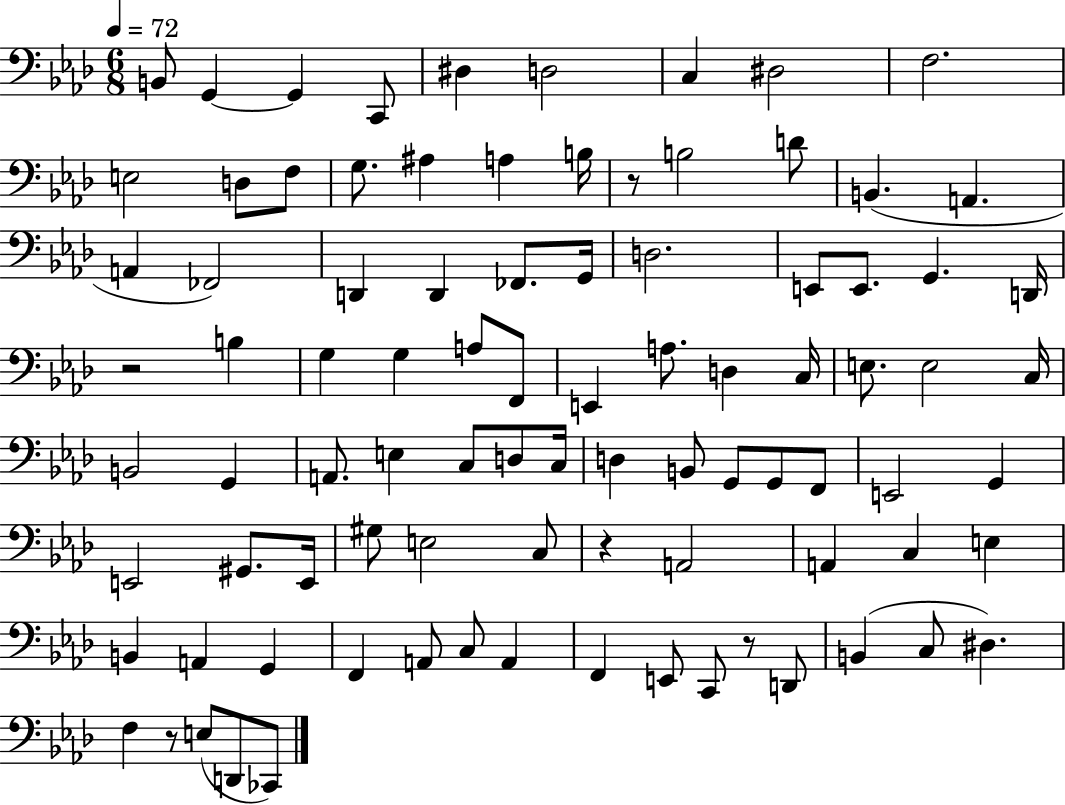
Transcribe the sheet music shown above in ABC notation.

X:1
T:
M:6/8
L:1/8
Q:1/4=72
K:Ab clef=bass
=B,, G,,2- G,,2 C,, | ^D,2 =D,4 | C,2 ^D,4 | F,6 |
=E,4 =D, F, | G,3/2 ^A,2 =A,2 =B,/2 | z =B,4 =D | (=B,,3 =A,,3 |
=A,,2 _F,,4) | =D,,2 =D,,2 _F,,3/2 G,,/2 | =D,6 | =E,, =E,,3/2 G,,3 =D,,/2 |
z4 =B,2 | G,2 G,2 =A, F,, | =E,,2 =A,3/2 =D,2 C,/2 | =E,3/2 =E,4 C,/2 |
=B,,4 G,,2 | =A,,3/2 =E,2 C, =D, C,/2 | =D,2 =B,, G,, G,, F,, | =E,,4 G,,2 |
=E,,4 ^G,,3/2 =E,,/2 | ^G, =E,4 C, | z2 =A,,4 | =A,,2 C,2 =E,2 |
=B,,2 =A,,2 G,,2 | F,,2 =A,, C, =A,,2 | F,,2 =E,, C,, z =D,, | (=B,,2 C, ^D,3) |
F,2 z (=E, =D,, _C,,) |]